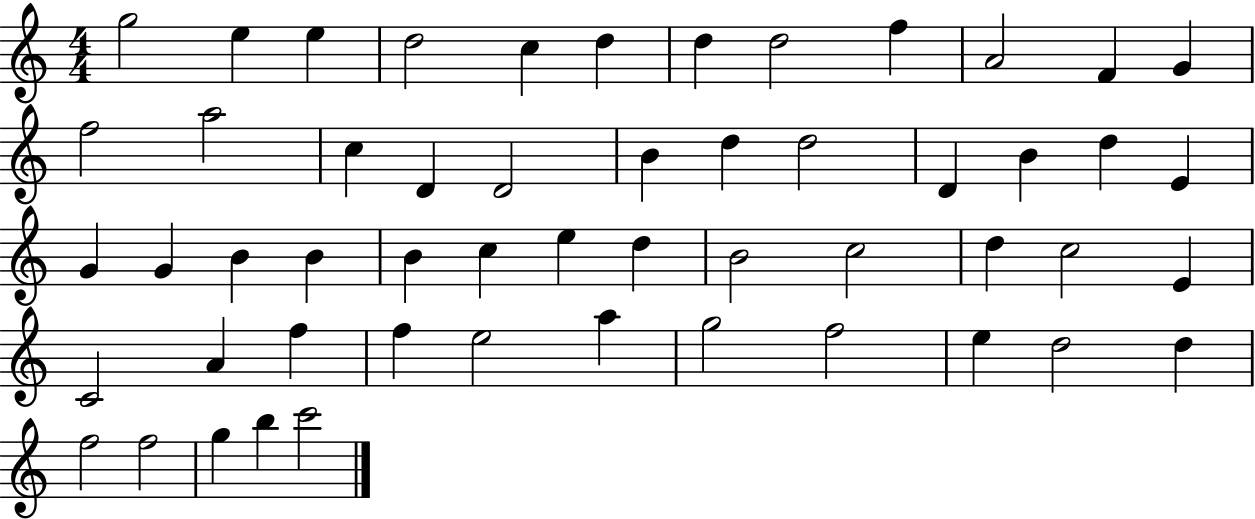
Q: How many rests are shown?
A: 0